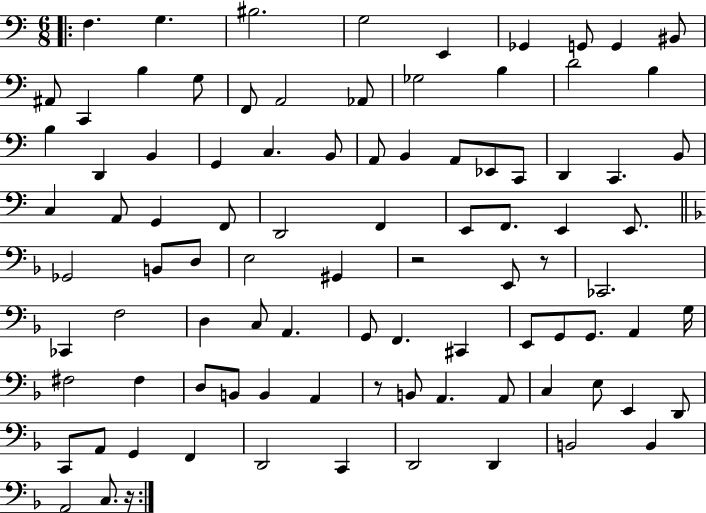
X:1
T:
M:6/8
L:1/8
K:C clef=bass
|: F,3 G,3 | ^B,6 | G,4 E,,2 | _G,,2 =G,, =G,,2 ^B,, |
^A,, C,,2 B,2 G, | F,, A,,4 _A,, | _G,4 B,2 | D4 B,2 |
B,2 D,,2 B,,2 | G,,2 C,3 B,, | A,, B,,2 A,, _E,, C,, | D,,2 C,,3 B,, |
C,2 A,, G,,2 F,, | D,,4 F,,2 | E,, F,,3/2 E,,2 E,,3/2 ||
K:Dm clef=bass
_G,,4 =B,, D, | E,4 ^G,,2 | z4 E,, z | _C,,6 |
_C,,2 F,4 | D,2 C, A,,3 | G,, F,,3 ^C,,2 | E,, G,, G,,3/2 A,,2 G,/2 |
^F,4 ^F,2 | D, =B,, =B,,2 A,,2 | z =B,, A,,3 A,, | C,2 E, E,,2 D,, |
C,, A,, G,,2 F,,2 | D,,4 C,,2 | D,,4 D,,2 | =B,,4 =B,,2 |
A,,4 C,3/2 z/2 :|